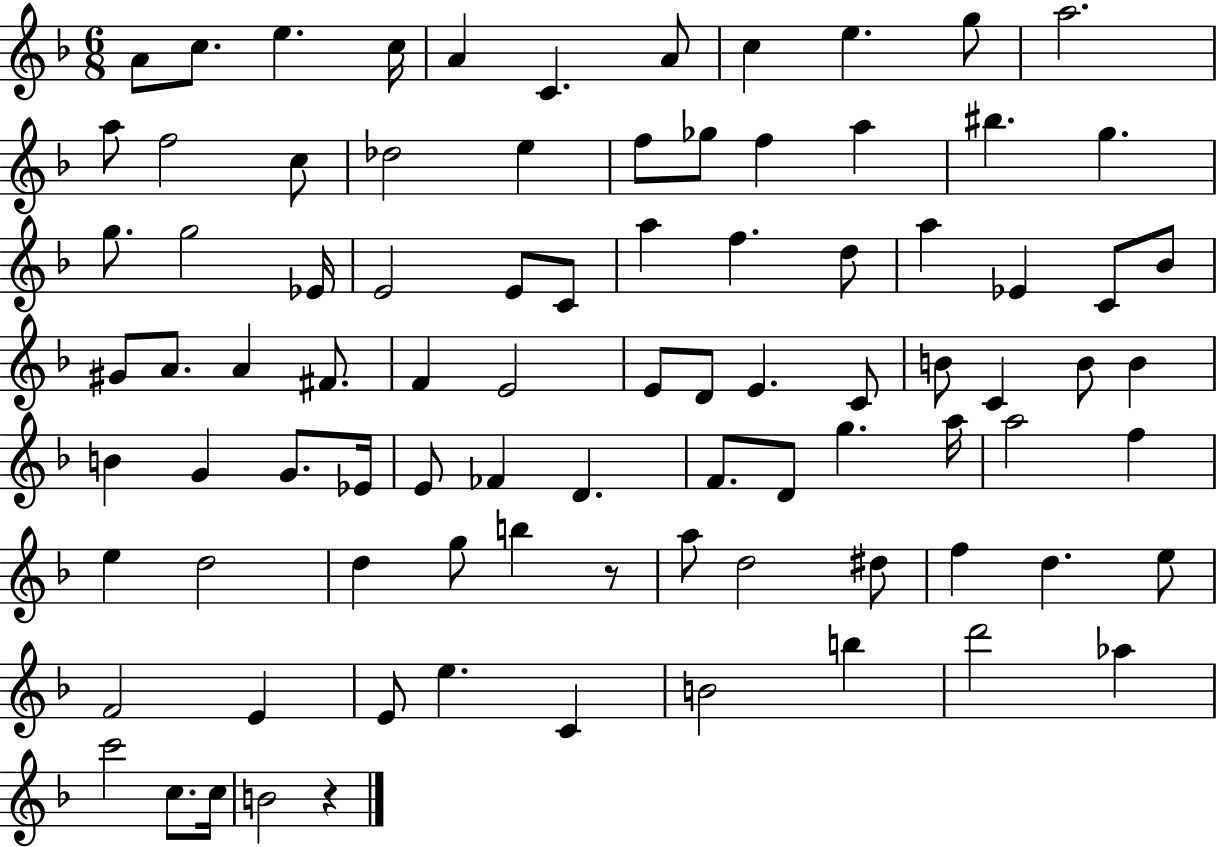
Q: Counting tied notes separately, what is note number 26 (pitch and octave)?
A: E4